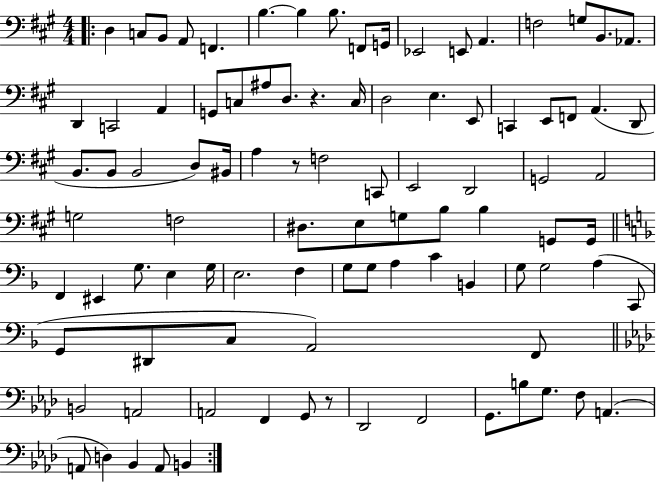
{
  \clef bass
  \numericTimeSignature
  \time 4/4
  \key a \major
  \repeat volta 2 { \bar ".|:" d4 c8 b,8 a,8 f,4. | b4.~ b4 b8. f,8 g,16 | ees,2 e,8 a,4. | f2 g8 b,8. aes,8. | \break d,4 c,2 a,4 | g,8 c8 ais8 d8. r4. c16 | d2 e4. e,8 | c,4 e,8 f,8 a,4.( d,8 | \break b,8. b,8 b,2 d8) bis,16 | a4 r8 f2 c,8 | e,2 d,2 | g,2 a,2 | \break g2 f2 | dis8. e8 g8 b8 b4 g,8 g,16 | \bar "||" \break \key f \major f,4 eis,4 g8. e4 g16 | e2. f4 | g8 g8 a4 c'4 b,4 | g8 g2 a4( c,8 | \break g,8 dis,8 c8 a,2) f,8 | \bar "||" \break \key aes \major b,2 a,2 | a,2 f,4 g,8 r8 | des,2 f,2 | g,8. b8 g8. f8 a,4.( | \break a,8 d4) bes,4 a,8 b,4 | }
}